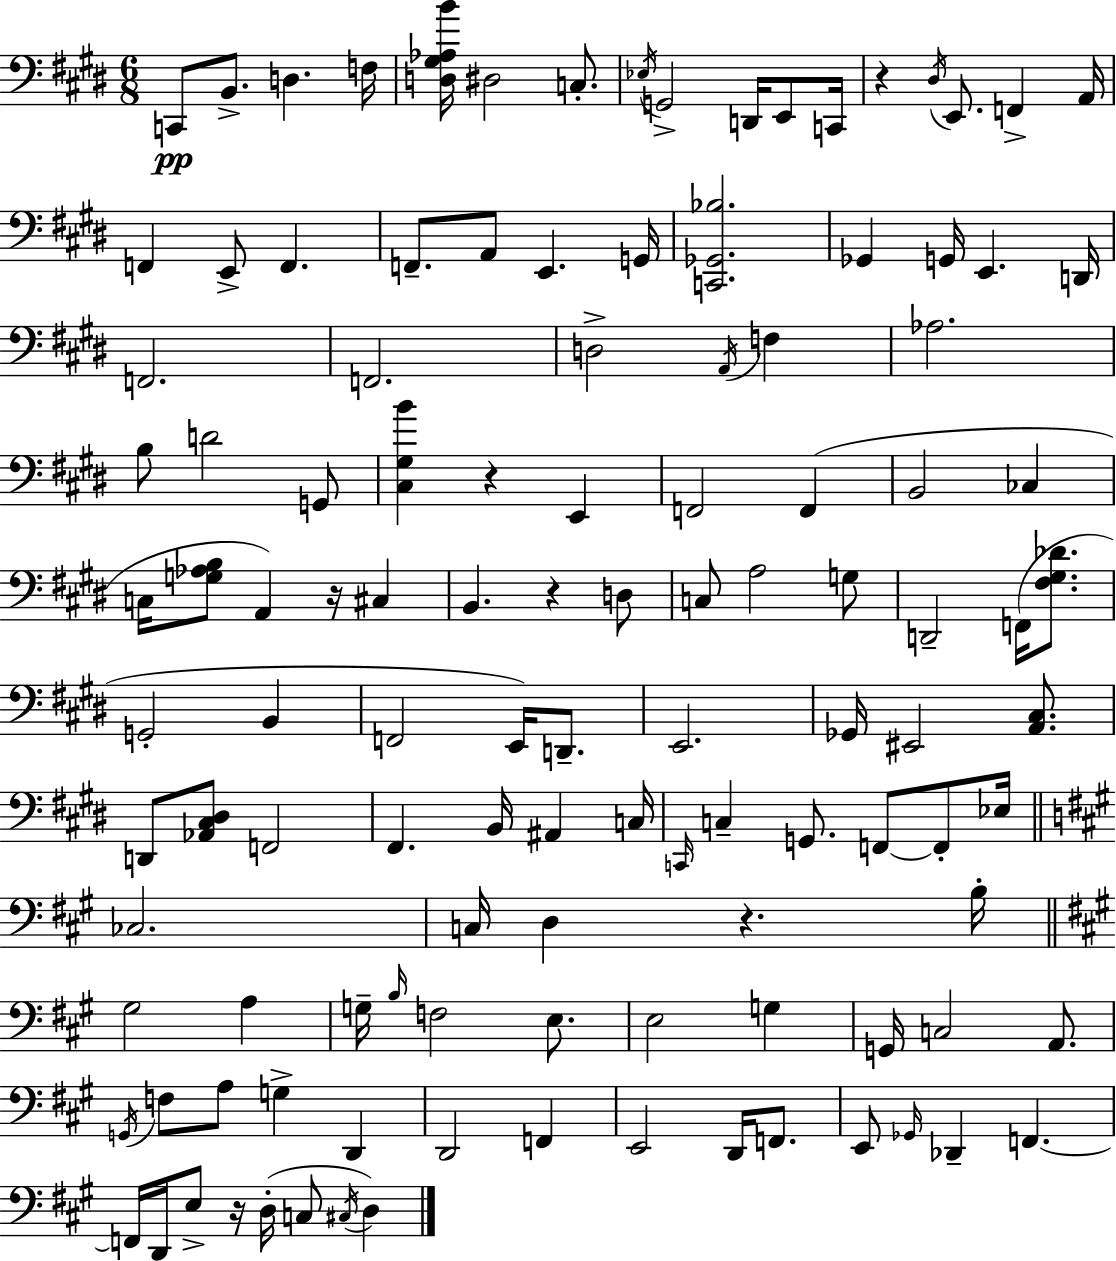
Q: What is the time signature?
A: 6/8